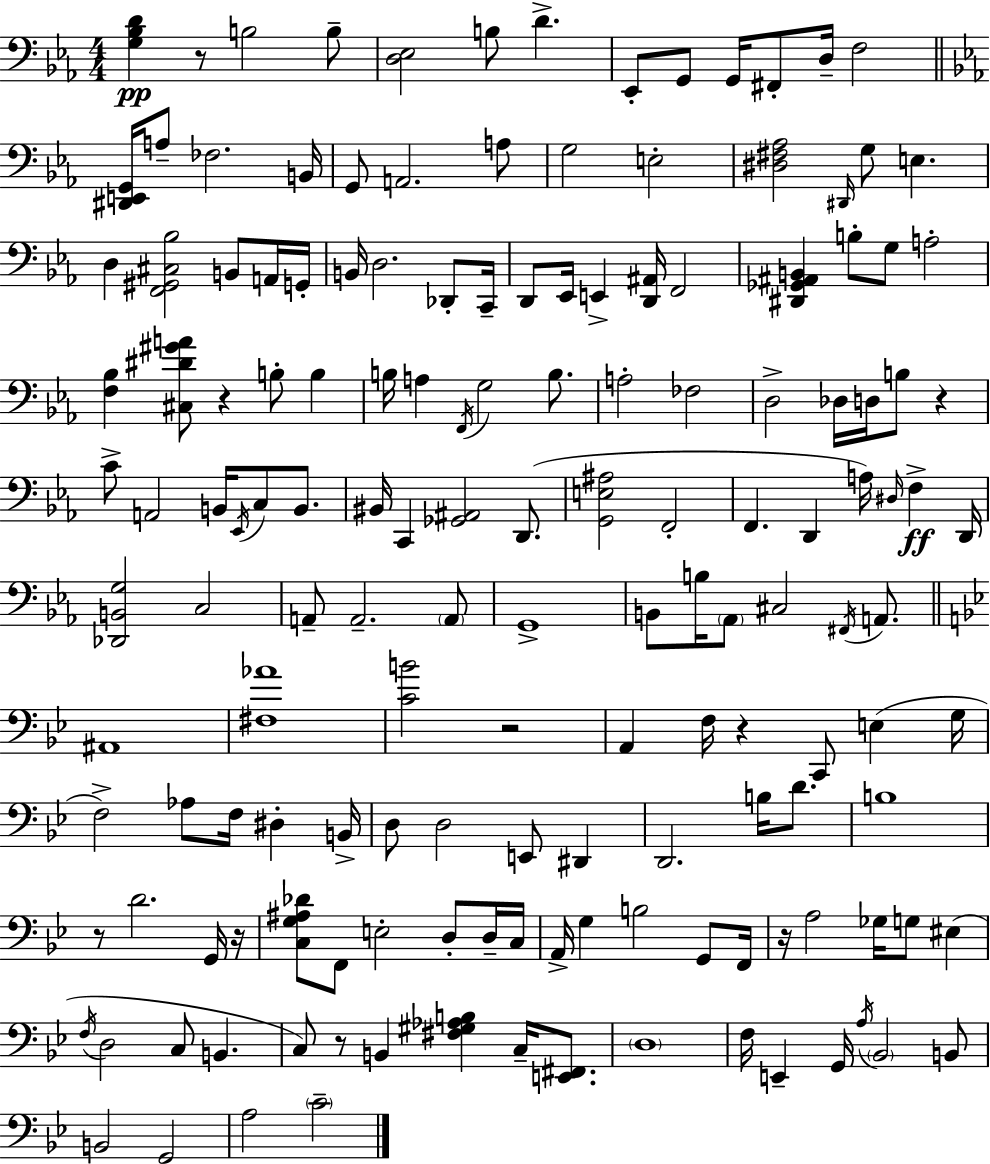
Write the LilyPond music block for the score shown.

{
  \clef bass
  \numericTimeSignature
  \time 4/4
  \key ees \major
  <g bes d'>4\pp r8 b2 b8-- | <d ees>2 b8 d'4.-> | ees,8-. g,8 g,16 fis,8-. d16-- f2 | \bar "||" \break \key ees \major <dis, e, g,>16 a8-- fes2. b,16 | g,8 a,2. a8 | g2 e2-. | <dis fis aes>2 \grace { dis,16 } g8 e4. | \break d4 <f, gis, cis bes>2 b,8 a,16 g,16-. | b,16 d2. des,8-. c,16-- | d,8 ees,16 e,4-> <d, ais,>16 f,2 | <dis, ges, ais, b,>4 b8-. g8 a2-. | \break <f bes>4 <cis dis' gis' a'>8 r4 b8-. b4 | b16 a4 \acciaccatura { f,16 } g2 b8. | a2-. fes2 | d2-> des16 d16 b8 r4 | \break c'8-> a,2 b,16 \acciaccatura { ees,16 } c8 b,8. | bis,16 c,4 <ges, ais,>2 d,8.( | <g, e ais>2 f,2-. | f,4. d,4 a16) \grace { dis16 } f4->\ff d,16 | \break <des, b, g>2 c2 | a,8-- a,2.-- \parenthesize a,8 | g,1-> | b,8 b16 \parenthesize aes,8 cis2 \acciaccatura { fis,16 } a,8. | \break \bar "||" \break \key bes \major ais,1 | <fis aes'>1 | <c' b'>2 r2 | a,4 f16 r4 c,8 e4( g16 | \break f2->) aes8 f16 dis4-. b,16-> | d8 d2 e,8 dis,4 | d,2. b16 d'8. | b1 | \break r8 d'2. g,16 r16 | <c g ais des'>8 f,8 e2-. d8-. d16-- c16 | a,16-> g4 b2 g,8 f,16 | r16 a2 ges16 g8 eis4( | \break \acciaccatura { f16 } d2 c8 b,4. | c8) r8 b,4 <fis gis aes b>4 c16-- <e, fis,>8. | \parenthesize d1 | f16 e,4-- g,16 \acciaccatura { a16 } \parenthesize bes,2 b,8 | \break b,2 g,2 | a2 \parenthesize c'2-- | \bar "|."
}